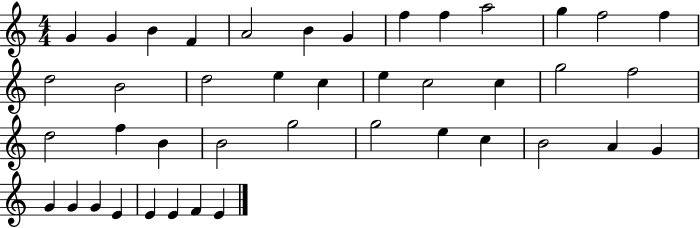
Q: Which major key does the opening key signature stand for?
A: C major